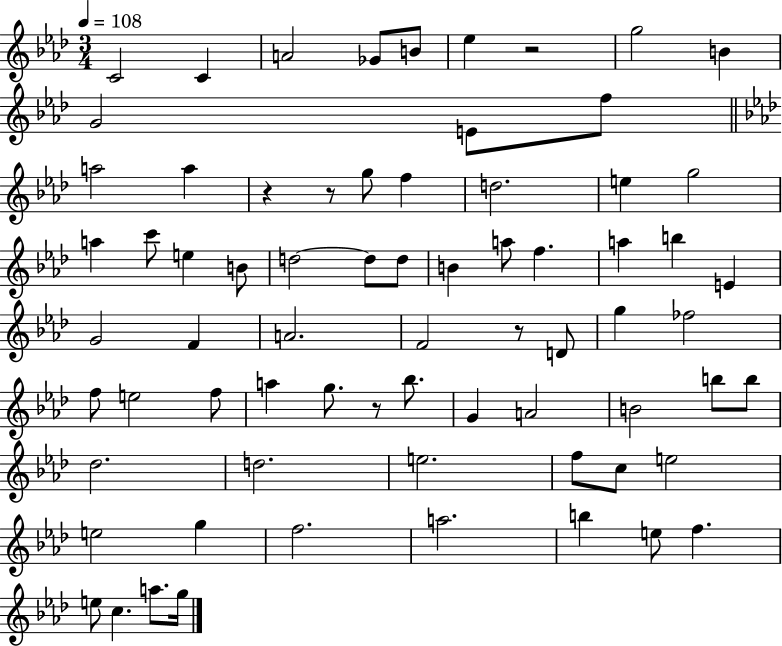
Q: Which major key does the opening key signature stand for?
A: Ab major